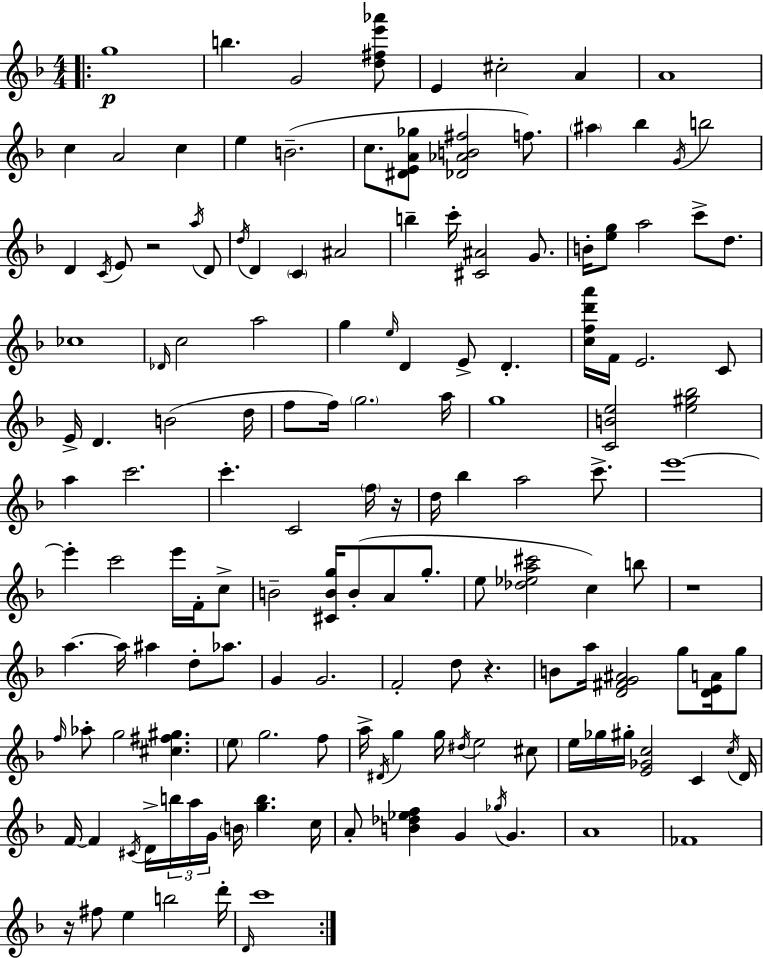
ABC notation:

X:1
T:
M:4/4
L:1/8
K:F
|: !p!g8 | =b3 G4 [d^fe'_a'] | E2 .^c4 A2 | A8 |
c2 A4 c2 | e2 (!tenuto!=B6 | c3/2 [^DEA_g] [_D_A=B^f]4 =f3/2) | ^a2 b2 {/G/2} =b4 |
D2 {/C/2} E z4 {/a/2} D | {/d/2} D2 C2 ^A4 | !tenuto!=b2 .c'/2 [^C^A]4 G3/2 | .=B/2 [eg] a4 !accent!c' d3/2 |
_c8 | {_D/2} c4 a4 | g2 {e/2} D2 !accent!E .D3 | [cfd'a']/2 F/2 E6 C |
!accent!E/2 D3 (=B4 d/2 | f f/2) g6 a/2 | g8 | [C=Be]4 [e^g_b]4 |
a2 c'6 | .c'3 C4 f/2 z/2 | d/2 b2 a4 !accent!c'3/2 | e'8- |
.e'2 c'4 e'/2 .F/2 !accent!c | !tenuto!=B4 [^C=Bg]/2 (.=B A .g3/2 | e [_d_ea^c']4 =c2) =b | z8 |
a3- a/2 ^a2 .d _a3/2 | G2 G6 | .F4 d z3 | =B a/2 [D^FG^A]4 g [DE=A]/2 g |
{f/2} ._a g4 [^c^f^g]3 | e g6 f | !accent!a/2 {/^D/2} g2 g/2 {/^d/2} e4 ^c | e/2 _g/2 .^g/2 [E_Gc]4 C2 {/c/2} D/2 |
F/2- F2 {/^C/2} !accent!D/2 (3=b/2 a/2 G/2 =B/2 [g=b]3 =c/2 | .A [=B_d_ef]2 G2 {/_g/2} =G3 | A8 | _F8 |
z/2 ^f e2 =b4 .d'/2 | {D/2} c'8 :|